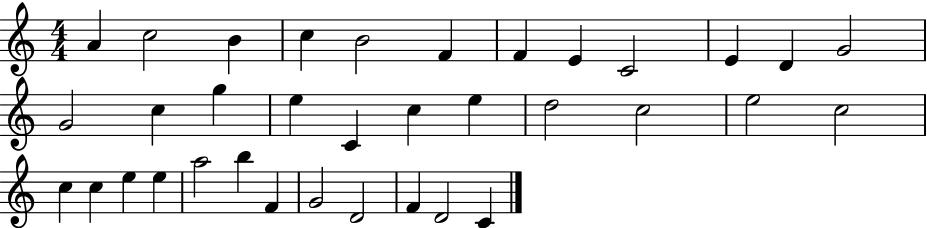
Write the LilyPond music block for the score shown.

{
  \clef treble
  \numericTimeSignature
  \time 4/4
  \key c \major
  a'4 c''2 b'4 | c''4 b'2 f'4 | f'4 e'4 c'2 | e'4 d'4 g'2 | \break g'2 c''4 g''4 | e''4 c'4 c''4 e''4 | d''2 c''2 | e''2 c''2 | \break c''4 c''4 e''4 e''4 | a''2 b''4 f'4 | g'2 d'2 | f'4 d'2 c'4 | \break \bar "|."
}